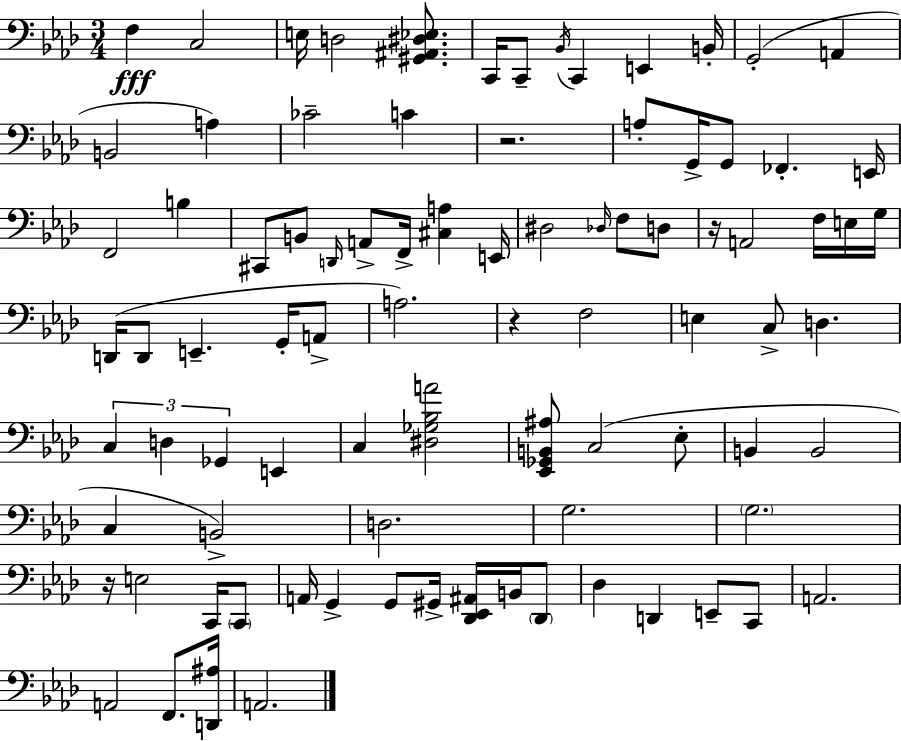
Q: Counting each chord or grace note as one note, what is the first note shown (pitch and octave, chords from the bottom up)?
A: F3